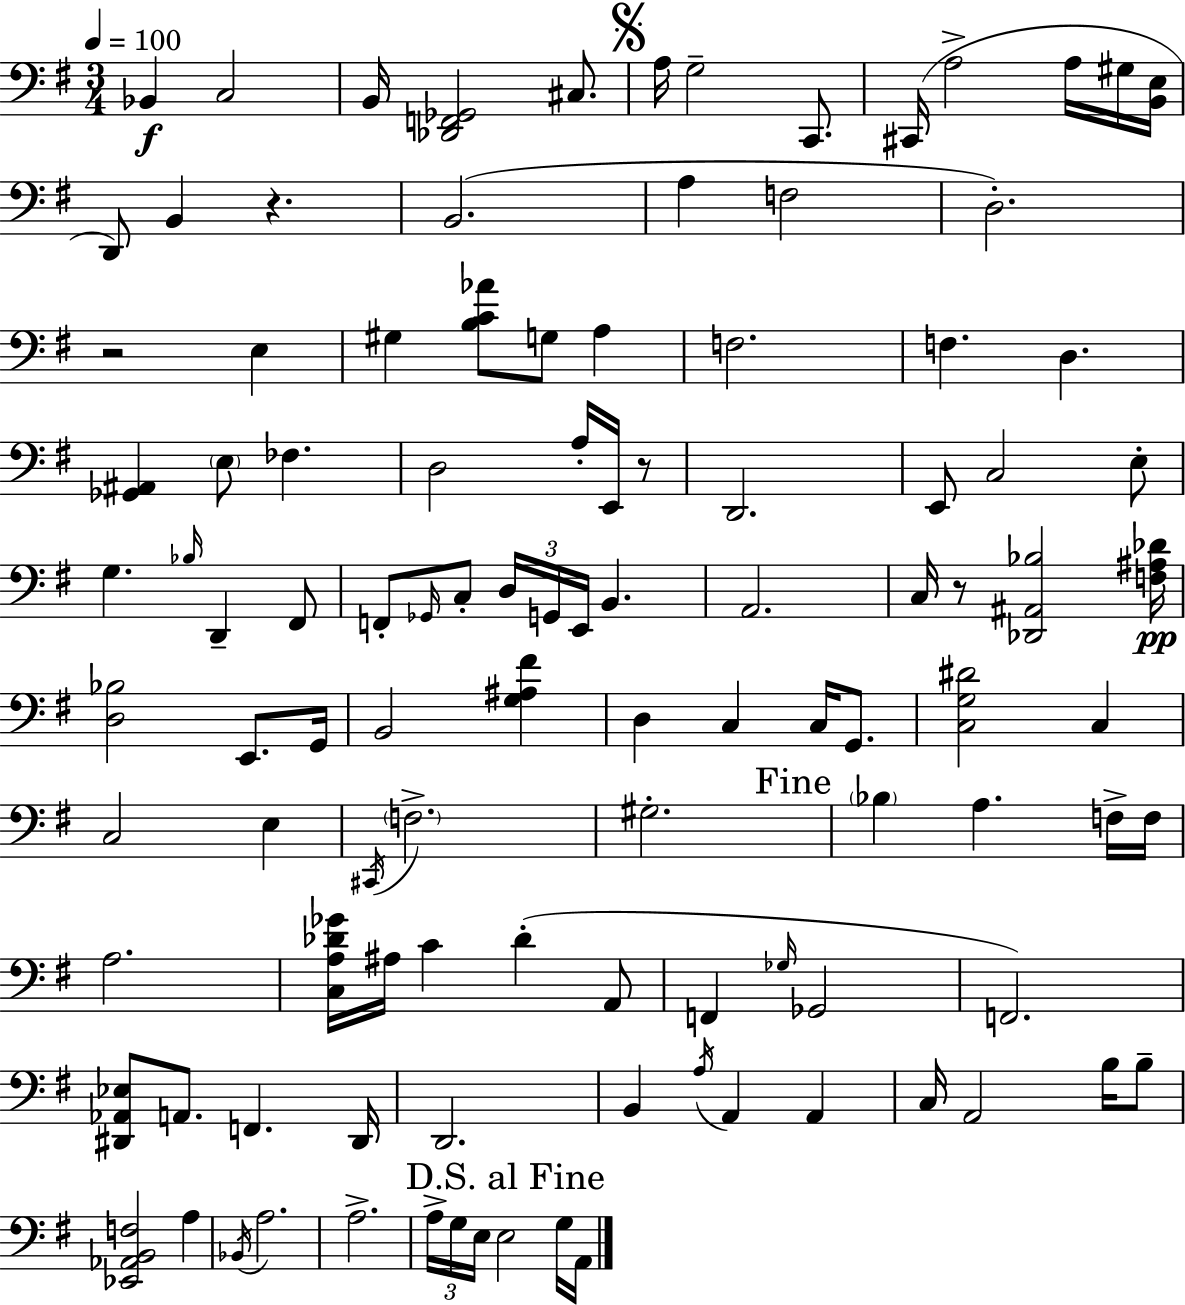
Bb2/q C3/h B2/s [Db2,F2,Gb2]/h C#3/e. A3/s G3/h C2/e. C#2/s A3/h A3/s G#3/s [B2,E3]/s D2/e B2/q R/q. B2/h. A3/q F3/h D3/h. R/h E3/q G#3/q [B3,C4,Ab4]/e G3/e A3/q F3/h. F3/q. D3/q. [Gb2,A#2]/q E3/e Fb3/q. D3/h A3/s E2/s R/e D2/h. E2/e C3/h E3/e G3/q. {Bb3/s} D2/q F#2/e F2/e {Gb2/s} C3/e 3(D3/s G2/s E2/s) B2/q. A2/h. C3/s R/e [Db2,A#2,Bb3]/h [F3,A#3,Db4]/s [D3,Bb3]/h E2/e. G2/s B2/h [G3,A#3,F#4]/q D3/q C3/q C3/s G2/e. [C3,G3,D#4]/h C3/q C3/h E3/q {C#2/s} F3/h. G#3/h. Bb3/q A3/q. F3/s F3/s A3/h. [C3,A3,Db4,Gb4]/s A#3/s C4/q Db4/q A2/e F2/q {Gb3/s} Gb2/h F2/h. [D#2,Ab2,Eb3]/e A2/e. F2/q. D#2/s D2/h. B2/q {A3/s} A2/q A2/q C3/s A2/h B3/s B3/e [Eb2,Ab2,B2,F3]/h A3/q {Bb2/s} A3/h. A3/h. 3(A3/s G3/s E3/s) E3/h G3/s A2/s